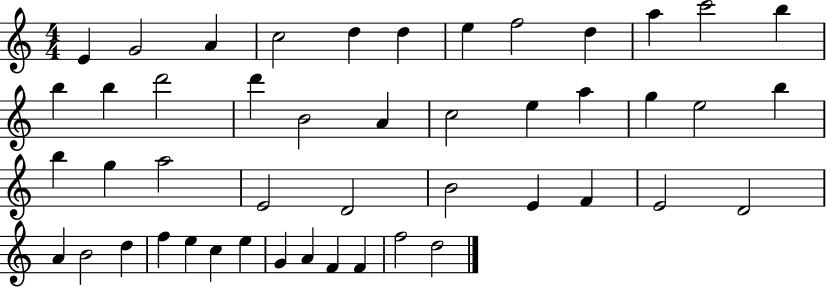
{
  \clef treble
  \numericTimeSignature
  \time 4/4
  \key c \major
  e'4 g'2 a'4 | c''2 d''4 d''4 | e''4 f''2 d''4 | a''4 c'''2 b''4 | \break b''4 b''4 d'''2 | d'''4 b'2 a'4 | c''2 e''4 a''4 | g''4 e''2 b''4 | \break b''4 g''4 a''2 | e'2 d'2 | b'2 e'4 f'4 | e'2 d'2 | \break a'4 b'2 d''4 | f''4 e''4 c''4 e''4 | g'4 a'4 f'4 f'4 | f''2 d''2 | \break \bar "|."
}